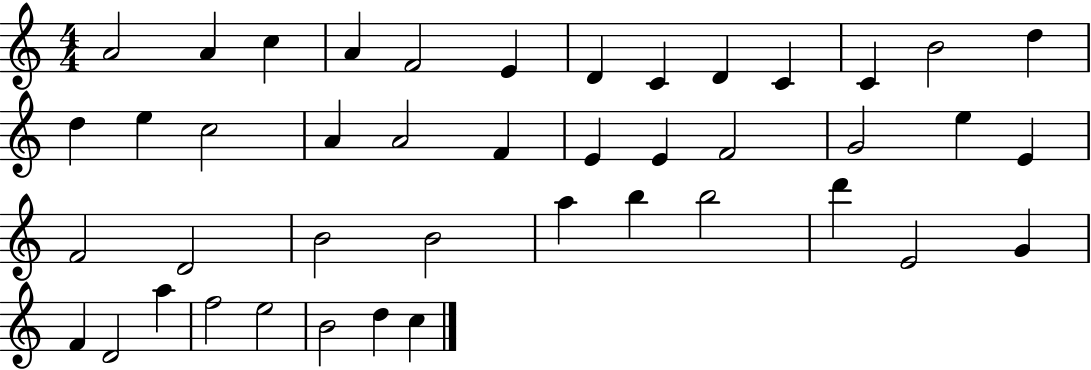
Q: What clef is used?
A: treble